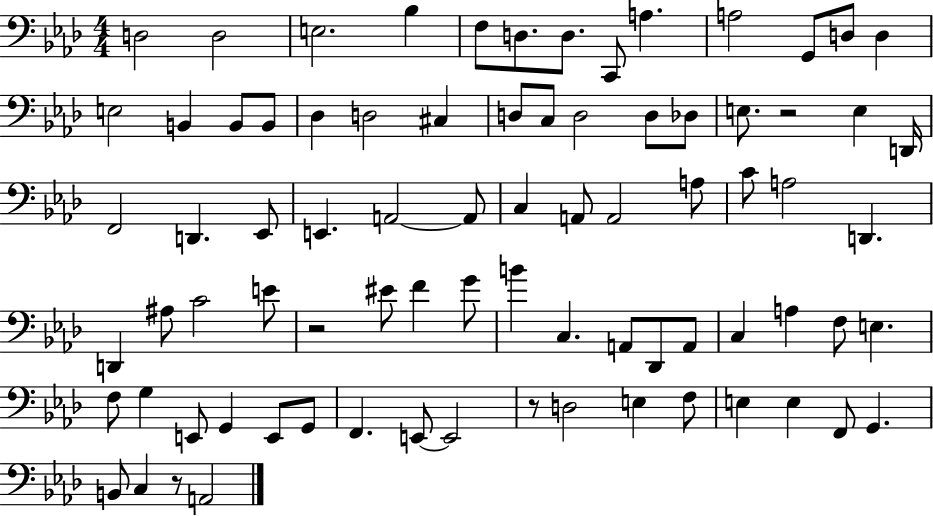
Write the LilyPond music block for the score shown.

{
  \clef bass
  \numericTimeSignature
  \time 4/4
  \key aes \major
  d2 d2 | e2. bes4 | f8 d8. d8. c,8 a4. | a2 g,8 d8 d4 | \break e2 b,4 b,8 b,8 | des4 d2 cis4 | d8 c8 d2 d8 des8 | e8. r2 e4 d,16 | \break f,2 d,4. ees,8 | e,4. a,2~ a,8 | c4 a,8 a,2 a8 | c'8 a2 d,4. | \break d,4 ais8 c'2 e'8 | r2 eis'8 f'4 g'8 | b'4 c4. a,8 des,8 a,8 | c4 a4 f8 e4. | \break f8 g4 e,8 g,4 e,8 g,8 | f,4. e,8~ e,2 | r8 d2 e4 f8 | e4 e4 f,8 g,4. | \break b,8 c4 r8 a,2 | \bar "|."
}